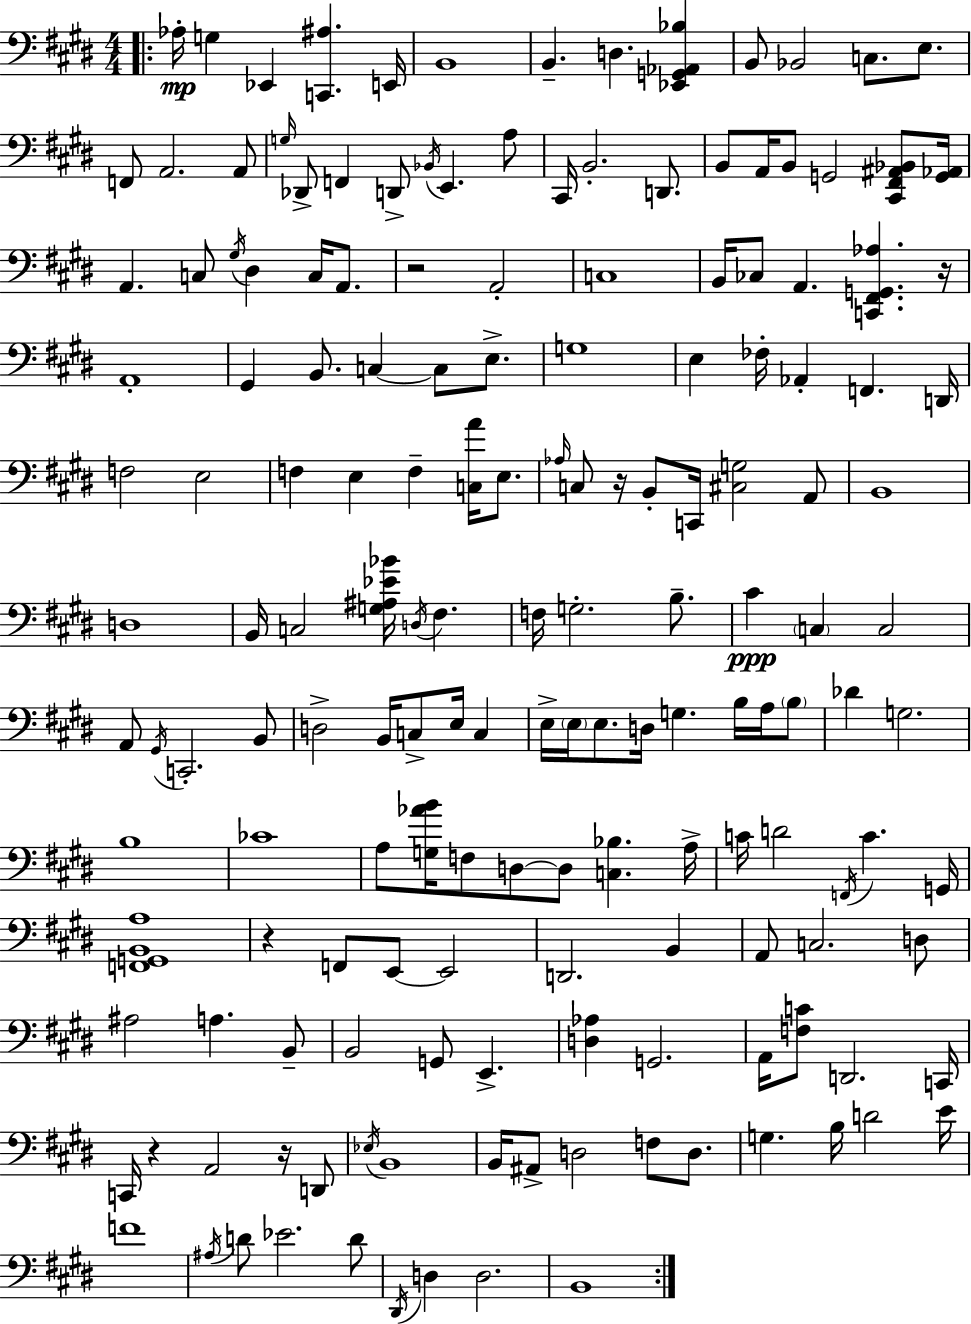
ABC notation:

X:1
T:
M:4/4
L:1/8
K:E clef=bass
|: !mp!._A,/2 =G,2 _E,,2 [=C,,^A,]3 =E,,/2 | B,,8 | !tenuto!B,,3 =D,3 [_E,,=G,,_A,,_B,]2 | B,, _B,,4 =C,3/2 E,3/2 |
=F,, A,,6 A,, | {=G,/2} !accent!_D,, =F,,2 !accent!=D,, {/_B,,/2} E,,3 A, | C,,/2 .B,,6 =D,,3/2 | B,, A,,/2 B,, =G,,4 [C,,F,,^A,,_B,,] [=G,,_A,,]/2 |
A,,3 =C, {/G,/2} D,2 =C,/2 A,,3/2 | z4 .A,,4 | =C,8 | B,,/2 _C, A,,3 [=C,,F,,=G,,_A,]3 z/2 |
.A,,8 | G,,2 B,,3/2 =C,2- =C, !accent!E,3/2 | =G,8 | E,2 ._F,/2 ._A,,2 =F,,3 =D,,/2 |
=F,4 E,4 | =F,2 E,2 !tenuto!=F,2 [=C,A]/2 E,3/2 | {_A,/2} =C, z/2 .B,, =C,,/2 [^C,=G,]4 =A,, | B,,8 |
=D,8 | B,,/2 =C,4 [=G,^A,_E_B]/2 {/=D,/2} F,3 | =F,/2 .=G,6 !tenuto!B,3/2 | !ppp!C2 =C,2 =C,4 |
A,, {/G,,/2} .=C,,6 B,, | !accent!=D,4 B,,/2 !accent!=C, E,/2 =C,2 | !accent!E,/2 E,/2 E,3/2 =D,/2 =G,3 B,/2 A,/2 B, | _D2 =G,6 |
B,8 | _C8 | A, [=G,_AB]/2 =F, =D,- =D, [=C,_B,]3 !accent!=A,/2 | =C/2 =D4 {/=F,,/2} =C3 =G,,/2 |
[=F,,=G,,B,,A,]8 | z2 =F,, E,,- E,,4 | =D,,6 B,,2 | A,, =C,6 =D, |
^A,4 =A,3 !tenuto!B,, | B,,4 =G,, !accent!E,,3 | [=D,_A,]2 =G,,6 | A,,/2 [=F,=C] =D,,6 =C,,/2 |
=C,,/2 z2 A,,4 z/2 =D,, | {/_E,/2} B,,8 | B,,/2 !accent!^A,, =D,4 =F, =D,3/2 | =G,3 B,/2 =D4 E/2 |
=F8 | {/^A,/2} =D _E6 =D | {/D,,/2} =D,2 =D,6 | B,,8 :|